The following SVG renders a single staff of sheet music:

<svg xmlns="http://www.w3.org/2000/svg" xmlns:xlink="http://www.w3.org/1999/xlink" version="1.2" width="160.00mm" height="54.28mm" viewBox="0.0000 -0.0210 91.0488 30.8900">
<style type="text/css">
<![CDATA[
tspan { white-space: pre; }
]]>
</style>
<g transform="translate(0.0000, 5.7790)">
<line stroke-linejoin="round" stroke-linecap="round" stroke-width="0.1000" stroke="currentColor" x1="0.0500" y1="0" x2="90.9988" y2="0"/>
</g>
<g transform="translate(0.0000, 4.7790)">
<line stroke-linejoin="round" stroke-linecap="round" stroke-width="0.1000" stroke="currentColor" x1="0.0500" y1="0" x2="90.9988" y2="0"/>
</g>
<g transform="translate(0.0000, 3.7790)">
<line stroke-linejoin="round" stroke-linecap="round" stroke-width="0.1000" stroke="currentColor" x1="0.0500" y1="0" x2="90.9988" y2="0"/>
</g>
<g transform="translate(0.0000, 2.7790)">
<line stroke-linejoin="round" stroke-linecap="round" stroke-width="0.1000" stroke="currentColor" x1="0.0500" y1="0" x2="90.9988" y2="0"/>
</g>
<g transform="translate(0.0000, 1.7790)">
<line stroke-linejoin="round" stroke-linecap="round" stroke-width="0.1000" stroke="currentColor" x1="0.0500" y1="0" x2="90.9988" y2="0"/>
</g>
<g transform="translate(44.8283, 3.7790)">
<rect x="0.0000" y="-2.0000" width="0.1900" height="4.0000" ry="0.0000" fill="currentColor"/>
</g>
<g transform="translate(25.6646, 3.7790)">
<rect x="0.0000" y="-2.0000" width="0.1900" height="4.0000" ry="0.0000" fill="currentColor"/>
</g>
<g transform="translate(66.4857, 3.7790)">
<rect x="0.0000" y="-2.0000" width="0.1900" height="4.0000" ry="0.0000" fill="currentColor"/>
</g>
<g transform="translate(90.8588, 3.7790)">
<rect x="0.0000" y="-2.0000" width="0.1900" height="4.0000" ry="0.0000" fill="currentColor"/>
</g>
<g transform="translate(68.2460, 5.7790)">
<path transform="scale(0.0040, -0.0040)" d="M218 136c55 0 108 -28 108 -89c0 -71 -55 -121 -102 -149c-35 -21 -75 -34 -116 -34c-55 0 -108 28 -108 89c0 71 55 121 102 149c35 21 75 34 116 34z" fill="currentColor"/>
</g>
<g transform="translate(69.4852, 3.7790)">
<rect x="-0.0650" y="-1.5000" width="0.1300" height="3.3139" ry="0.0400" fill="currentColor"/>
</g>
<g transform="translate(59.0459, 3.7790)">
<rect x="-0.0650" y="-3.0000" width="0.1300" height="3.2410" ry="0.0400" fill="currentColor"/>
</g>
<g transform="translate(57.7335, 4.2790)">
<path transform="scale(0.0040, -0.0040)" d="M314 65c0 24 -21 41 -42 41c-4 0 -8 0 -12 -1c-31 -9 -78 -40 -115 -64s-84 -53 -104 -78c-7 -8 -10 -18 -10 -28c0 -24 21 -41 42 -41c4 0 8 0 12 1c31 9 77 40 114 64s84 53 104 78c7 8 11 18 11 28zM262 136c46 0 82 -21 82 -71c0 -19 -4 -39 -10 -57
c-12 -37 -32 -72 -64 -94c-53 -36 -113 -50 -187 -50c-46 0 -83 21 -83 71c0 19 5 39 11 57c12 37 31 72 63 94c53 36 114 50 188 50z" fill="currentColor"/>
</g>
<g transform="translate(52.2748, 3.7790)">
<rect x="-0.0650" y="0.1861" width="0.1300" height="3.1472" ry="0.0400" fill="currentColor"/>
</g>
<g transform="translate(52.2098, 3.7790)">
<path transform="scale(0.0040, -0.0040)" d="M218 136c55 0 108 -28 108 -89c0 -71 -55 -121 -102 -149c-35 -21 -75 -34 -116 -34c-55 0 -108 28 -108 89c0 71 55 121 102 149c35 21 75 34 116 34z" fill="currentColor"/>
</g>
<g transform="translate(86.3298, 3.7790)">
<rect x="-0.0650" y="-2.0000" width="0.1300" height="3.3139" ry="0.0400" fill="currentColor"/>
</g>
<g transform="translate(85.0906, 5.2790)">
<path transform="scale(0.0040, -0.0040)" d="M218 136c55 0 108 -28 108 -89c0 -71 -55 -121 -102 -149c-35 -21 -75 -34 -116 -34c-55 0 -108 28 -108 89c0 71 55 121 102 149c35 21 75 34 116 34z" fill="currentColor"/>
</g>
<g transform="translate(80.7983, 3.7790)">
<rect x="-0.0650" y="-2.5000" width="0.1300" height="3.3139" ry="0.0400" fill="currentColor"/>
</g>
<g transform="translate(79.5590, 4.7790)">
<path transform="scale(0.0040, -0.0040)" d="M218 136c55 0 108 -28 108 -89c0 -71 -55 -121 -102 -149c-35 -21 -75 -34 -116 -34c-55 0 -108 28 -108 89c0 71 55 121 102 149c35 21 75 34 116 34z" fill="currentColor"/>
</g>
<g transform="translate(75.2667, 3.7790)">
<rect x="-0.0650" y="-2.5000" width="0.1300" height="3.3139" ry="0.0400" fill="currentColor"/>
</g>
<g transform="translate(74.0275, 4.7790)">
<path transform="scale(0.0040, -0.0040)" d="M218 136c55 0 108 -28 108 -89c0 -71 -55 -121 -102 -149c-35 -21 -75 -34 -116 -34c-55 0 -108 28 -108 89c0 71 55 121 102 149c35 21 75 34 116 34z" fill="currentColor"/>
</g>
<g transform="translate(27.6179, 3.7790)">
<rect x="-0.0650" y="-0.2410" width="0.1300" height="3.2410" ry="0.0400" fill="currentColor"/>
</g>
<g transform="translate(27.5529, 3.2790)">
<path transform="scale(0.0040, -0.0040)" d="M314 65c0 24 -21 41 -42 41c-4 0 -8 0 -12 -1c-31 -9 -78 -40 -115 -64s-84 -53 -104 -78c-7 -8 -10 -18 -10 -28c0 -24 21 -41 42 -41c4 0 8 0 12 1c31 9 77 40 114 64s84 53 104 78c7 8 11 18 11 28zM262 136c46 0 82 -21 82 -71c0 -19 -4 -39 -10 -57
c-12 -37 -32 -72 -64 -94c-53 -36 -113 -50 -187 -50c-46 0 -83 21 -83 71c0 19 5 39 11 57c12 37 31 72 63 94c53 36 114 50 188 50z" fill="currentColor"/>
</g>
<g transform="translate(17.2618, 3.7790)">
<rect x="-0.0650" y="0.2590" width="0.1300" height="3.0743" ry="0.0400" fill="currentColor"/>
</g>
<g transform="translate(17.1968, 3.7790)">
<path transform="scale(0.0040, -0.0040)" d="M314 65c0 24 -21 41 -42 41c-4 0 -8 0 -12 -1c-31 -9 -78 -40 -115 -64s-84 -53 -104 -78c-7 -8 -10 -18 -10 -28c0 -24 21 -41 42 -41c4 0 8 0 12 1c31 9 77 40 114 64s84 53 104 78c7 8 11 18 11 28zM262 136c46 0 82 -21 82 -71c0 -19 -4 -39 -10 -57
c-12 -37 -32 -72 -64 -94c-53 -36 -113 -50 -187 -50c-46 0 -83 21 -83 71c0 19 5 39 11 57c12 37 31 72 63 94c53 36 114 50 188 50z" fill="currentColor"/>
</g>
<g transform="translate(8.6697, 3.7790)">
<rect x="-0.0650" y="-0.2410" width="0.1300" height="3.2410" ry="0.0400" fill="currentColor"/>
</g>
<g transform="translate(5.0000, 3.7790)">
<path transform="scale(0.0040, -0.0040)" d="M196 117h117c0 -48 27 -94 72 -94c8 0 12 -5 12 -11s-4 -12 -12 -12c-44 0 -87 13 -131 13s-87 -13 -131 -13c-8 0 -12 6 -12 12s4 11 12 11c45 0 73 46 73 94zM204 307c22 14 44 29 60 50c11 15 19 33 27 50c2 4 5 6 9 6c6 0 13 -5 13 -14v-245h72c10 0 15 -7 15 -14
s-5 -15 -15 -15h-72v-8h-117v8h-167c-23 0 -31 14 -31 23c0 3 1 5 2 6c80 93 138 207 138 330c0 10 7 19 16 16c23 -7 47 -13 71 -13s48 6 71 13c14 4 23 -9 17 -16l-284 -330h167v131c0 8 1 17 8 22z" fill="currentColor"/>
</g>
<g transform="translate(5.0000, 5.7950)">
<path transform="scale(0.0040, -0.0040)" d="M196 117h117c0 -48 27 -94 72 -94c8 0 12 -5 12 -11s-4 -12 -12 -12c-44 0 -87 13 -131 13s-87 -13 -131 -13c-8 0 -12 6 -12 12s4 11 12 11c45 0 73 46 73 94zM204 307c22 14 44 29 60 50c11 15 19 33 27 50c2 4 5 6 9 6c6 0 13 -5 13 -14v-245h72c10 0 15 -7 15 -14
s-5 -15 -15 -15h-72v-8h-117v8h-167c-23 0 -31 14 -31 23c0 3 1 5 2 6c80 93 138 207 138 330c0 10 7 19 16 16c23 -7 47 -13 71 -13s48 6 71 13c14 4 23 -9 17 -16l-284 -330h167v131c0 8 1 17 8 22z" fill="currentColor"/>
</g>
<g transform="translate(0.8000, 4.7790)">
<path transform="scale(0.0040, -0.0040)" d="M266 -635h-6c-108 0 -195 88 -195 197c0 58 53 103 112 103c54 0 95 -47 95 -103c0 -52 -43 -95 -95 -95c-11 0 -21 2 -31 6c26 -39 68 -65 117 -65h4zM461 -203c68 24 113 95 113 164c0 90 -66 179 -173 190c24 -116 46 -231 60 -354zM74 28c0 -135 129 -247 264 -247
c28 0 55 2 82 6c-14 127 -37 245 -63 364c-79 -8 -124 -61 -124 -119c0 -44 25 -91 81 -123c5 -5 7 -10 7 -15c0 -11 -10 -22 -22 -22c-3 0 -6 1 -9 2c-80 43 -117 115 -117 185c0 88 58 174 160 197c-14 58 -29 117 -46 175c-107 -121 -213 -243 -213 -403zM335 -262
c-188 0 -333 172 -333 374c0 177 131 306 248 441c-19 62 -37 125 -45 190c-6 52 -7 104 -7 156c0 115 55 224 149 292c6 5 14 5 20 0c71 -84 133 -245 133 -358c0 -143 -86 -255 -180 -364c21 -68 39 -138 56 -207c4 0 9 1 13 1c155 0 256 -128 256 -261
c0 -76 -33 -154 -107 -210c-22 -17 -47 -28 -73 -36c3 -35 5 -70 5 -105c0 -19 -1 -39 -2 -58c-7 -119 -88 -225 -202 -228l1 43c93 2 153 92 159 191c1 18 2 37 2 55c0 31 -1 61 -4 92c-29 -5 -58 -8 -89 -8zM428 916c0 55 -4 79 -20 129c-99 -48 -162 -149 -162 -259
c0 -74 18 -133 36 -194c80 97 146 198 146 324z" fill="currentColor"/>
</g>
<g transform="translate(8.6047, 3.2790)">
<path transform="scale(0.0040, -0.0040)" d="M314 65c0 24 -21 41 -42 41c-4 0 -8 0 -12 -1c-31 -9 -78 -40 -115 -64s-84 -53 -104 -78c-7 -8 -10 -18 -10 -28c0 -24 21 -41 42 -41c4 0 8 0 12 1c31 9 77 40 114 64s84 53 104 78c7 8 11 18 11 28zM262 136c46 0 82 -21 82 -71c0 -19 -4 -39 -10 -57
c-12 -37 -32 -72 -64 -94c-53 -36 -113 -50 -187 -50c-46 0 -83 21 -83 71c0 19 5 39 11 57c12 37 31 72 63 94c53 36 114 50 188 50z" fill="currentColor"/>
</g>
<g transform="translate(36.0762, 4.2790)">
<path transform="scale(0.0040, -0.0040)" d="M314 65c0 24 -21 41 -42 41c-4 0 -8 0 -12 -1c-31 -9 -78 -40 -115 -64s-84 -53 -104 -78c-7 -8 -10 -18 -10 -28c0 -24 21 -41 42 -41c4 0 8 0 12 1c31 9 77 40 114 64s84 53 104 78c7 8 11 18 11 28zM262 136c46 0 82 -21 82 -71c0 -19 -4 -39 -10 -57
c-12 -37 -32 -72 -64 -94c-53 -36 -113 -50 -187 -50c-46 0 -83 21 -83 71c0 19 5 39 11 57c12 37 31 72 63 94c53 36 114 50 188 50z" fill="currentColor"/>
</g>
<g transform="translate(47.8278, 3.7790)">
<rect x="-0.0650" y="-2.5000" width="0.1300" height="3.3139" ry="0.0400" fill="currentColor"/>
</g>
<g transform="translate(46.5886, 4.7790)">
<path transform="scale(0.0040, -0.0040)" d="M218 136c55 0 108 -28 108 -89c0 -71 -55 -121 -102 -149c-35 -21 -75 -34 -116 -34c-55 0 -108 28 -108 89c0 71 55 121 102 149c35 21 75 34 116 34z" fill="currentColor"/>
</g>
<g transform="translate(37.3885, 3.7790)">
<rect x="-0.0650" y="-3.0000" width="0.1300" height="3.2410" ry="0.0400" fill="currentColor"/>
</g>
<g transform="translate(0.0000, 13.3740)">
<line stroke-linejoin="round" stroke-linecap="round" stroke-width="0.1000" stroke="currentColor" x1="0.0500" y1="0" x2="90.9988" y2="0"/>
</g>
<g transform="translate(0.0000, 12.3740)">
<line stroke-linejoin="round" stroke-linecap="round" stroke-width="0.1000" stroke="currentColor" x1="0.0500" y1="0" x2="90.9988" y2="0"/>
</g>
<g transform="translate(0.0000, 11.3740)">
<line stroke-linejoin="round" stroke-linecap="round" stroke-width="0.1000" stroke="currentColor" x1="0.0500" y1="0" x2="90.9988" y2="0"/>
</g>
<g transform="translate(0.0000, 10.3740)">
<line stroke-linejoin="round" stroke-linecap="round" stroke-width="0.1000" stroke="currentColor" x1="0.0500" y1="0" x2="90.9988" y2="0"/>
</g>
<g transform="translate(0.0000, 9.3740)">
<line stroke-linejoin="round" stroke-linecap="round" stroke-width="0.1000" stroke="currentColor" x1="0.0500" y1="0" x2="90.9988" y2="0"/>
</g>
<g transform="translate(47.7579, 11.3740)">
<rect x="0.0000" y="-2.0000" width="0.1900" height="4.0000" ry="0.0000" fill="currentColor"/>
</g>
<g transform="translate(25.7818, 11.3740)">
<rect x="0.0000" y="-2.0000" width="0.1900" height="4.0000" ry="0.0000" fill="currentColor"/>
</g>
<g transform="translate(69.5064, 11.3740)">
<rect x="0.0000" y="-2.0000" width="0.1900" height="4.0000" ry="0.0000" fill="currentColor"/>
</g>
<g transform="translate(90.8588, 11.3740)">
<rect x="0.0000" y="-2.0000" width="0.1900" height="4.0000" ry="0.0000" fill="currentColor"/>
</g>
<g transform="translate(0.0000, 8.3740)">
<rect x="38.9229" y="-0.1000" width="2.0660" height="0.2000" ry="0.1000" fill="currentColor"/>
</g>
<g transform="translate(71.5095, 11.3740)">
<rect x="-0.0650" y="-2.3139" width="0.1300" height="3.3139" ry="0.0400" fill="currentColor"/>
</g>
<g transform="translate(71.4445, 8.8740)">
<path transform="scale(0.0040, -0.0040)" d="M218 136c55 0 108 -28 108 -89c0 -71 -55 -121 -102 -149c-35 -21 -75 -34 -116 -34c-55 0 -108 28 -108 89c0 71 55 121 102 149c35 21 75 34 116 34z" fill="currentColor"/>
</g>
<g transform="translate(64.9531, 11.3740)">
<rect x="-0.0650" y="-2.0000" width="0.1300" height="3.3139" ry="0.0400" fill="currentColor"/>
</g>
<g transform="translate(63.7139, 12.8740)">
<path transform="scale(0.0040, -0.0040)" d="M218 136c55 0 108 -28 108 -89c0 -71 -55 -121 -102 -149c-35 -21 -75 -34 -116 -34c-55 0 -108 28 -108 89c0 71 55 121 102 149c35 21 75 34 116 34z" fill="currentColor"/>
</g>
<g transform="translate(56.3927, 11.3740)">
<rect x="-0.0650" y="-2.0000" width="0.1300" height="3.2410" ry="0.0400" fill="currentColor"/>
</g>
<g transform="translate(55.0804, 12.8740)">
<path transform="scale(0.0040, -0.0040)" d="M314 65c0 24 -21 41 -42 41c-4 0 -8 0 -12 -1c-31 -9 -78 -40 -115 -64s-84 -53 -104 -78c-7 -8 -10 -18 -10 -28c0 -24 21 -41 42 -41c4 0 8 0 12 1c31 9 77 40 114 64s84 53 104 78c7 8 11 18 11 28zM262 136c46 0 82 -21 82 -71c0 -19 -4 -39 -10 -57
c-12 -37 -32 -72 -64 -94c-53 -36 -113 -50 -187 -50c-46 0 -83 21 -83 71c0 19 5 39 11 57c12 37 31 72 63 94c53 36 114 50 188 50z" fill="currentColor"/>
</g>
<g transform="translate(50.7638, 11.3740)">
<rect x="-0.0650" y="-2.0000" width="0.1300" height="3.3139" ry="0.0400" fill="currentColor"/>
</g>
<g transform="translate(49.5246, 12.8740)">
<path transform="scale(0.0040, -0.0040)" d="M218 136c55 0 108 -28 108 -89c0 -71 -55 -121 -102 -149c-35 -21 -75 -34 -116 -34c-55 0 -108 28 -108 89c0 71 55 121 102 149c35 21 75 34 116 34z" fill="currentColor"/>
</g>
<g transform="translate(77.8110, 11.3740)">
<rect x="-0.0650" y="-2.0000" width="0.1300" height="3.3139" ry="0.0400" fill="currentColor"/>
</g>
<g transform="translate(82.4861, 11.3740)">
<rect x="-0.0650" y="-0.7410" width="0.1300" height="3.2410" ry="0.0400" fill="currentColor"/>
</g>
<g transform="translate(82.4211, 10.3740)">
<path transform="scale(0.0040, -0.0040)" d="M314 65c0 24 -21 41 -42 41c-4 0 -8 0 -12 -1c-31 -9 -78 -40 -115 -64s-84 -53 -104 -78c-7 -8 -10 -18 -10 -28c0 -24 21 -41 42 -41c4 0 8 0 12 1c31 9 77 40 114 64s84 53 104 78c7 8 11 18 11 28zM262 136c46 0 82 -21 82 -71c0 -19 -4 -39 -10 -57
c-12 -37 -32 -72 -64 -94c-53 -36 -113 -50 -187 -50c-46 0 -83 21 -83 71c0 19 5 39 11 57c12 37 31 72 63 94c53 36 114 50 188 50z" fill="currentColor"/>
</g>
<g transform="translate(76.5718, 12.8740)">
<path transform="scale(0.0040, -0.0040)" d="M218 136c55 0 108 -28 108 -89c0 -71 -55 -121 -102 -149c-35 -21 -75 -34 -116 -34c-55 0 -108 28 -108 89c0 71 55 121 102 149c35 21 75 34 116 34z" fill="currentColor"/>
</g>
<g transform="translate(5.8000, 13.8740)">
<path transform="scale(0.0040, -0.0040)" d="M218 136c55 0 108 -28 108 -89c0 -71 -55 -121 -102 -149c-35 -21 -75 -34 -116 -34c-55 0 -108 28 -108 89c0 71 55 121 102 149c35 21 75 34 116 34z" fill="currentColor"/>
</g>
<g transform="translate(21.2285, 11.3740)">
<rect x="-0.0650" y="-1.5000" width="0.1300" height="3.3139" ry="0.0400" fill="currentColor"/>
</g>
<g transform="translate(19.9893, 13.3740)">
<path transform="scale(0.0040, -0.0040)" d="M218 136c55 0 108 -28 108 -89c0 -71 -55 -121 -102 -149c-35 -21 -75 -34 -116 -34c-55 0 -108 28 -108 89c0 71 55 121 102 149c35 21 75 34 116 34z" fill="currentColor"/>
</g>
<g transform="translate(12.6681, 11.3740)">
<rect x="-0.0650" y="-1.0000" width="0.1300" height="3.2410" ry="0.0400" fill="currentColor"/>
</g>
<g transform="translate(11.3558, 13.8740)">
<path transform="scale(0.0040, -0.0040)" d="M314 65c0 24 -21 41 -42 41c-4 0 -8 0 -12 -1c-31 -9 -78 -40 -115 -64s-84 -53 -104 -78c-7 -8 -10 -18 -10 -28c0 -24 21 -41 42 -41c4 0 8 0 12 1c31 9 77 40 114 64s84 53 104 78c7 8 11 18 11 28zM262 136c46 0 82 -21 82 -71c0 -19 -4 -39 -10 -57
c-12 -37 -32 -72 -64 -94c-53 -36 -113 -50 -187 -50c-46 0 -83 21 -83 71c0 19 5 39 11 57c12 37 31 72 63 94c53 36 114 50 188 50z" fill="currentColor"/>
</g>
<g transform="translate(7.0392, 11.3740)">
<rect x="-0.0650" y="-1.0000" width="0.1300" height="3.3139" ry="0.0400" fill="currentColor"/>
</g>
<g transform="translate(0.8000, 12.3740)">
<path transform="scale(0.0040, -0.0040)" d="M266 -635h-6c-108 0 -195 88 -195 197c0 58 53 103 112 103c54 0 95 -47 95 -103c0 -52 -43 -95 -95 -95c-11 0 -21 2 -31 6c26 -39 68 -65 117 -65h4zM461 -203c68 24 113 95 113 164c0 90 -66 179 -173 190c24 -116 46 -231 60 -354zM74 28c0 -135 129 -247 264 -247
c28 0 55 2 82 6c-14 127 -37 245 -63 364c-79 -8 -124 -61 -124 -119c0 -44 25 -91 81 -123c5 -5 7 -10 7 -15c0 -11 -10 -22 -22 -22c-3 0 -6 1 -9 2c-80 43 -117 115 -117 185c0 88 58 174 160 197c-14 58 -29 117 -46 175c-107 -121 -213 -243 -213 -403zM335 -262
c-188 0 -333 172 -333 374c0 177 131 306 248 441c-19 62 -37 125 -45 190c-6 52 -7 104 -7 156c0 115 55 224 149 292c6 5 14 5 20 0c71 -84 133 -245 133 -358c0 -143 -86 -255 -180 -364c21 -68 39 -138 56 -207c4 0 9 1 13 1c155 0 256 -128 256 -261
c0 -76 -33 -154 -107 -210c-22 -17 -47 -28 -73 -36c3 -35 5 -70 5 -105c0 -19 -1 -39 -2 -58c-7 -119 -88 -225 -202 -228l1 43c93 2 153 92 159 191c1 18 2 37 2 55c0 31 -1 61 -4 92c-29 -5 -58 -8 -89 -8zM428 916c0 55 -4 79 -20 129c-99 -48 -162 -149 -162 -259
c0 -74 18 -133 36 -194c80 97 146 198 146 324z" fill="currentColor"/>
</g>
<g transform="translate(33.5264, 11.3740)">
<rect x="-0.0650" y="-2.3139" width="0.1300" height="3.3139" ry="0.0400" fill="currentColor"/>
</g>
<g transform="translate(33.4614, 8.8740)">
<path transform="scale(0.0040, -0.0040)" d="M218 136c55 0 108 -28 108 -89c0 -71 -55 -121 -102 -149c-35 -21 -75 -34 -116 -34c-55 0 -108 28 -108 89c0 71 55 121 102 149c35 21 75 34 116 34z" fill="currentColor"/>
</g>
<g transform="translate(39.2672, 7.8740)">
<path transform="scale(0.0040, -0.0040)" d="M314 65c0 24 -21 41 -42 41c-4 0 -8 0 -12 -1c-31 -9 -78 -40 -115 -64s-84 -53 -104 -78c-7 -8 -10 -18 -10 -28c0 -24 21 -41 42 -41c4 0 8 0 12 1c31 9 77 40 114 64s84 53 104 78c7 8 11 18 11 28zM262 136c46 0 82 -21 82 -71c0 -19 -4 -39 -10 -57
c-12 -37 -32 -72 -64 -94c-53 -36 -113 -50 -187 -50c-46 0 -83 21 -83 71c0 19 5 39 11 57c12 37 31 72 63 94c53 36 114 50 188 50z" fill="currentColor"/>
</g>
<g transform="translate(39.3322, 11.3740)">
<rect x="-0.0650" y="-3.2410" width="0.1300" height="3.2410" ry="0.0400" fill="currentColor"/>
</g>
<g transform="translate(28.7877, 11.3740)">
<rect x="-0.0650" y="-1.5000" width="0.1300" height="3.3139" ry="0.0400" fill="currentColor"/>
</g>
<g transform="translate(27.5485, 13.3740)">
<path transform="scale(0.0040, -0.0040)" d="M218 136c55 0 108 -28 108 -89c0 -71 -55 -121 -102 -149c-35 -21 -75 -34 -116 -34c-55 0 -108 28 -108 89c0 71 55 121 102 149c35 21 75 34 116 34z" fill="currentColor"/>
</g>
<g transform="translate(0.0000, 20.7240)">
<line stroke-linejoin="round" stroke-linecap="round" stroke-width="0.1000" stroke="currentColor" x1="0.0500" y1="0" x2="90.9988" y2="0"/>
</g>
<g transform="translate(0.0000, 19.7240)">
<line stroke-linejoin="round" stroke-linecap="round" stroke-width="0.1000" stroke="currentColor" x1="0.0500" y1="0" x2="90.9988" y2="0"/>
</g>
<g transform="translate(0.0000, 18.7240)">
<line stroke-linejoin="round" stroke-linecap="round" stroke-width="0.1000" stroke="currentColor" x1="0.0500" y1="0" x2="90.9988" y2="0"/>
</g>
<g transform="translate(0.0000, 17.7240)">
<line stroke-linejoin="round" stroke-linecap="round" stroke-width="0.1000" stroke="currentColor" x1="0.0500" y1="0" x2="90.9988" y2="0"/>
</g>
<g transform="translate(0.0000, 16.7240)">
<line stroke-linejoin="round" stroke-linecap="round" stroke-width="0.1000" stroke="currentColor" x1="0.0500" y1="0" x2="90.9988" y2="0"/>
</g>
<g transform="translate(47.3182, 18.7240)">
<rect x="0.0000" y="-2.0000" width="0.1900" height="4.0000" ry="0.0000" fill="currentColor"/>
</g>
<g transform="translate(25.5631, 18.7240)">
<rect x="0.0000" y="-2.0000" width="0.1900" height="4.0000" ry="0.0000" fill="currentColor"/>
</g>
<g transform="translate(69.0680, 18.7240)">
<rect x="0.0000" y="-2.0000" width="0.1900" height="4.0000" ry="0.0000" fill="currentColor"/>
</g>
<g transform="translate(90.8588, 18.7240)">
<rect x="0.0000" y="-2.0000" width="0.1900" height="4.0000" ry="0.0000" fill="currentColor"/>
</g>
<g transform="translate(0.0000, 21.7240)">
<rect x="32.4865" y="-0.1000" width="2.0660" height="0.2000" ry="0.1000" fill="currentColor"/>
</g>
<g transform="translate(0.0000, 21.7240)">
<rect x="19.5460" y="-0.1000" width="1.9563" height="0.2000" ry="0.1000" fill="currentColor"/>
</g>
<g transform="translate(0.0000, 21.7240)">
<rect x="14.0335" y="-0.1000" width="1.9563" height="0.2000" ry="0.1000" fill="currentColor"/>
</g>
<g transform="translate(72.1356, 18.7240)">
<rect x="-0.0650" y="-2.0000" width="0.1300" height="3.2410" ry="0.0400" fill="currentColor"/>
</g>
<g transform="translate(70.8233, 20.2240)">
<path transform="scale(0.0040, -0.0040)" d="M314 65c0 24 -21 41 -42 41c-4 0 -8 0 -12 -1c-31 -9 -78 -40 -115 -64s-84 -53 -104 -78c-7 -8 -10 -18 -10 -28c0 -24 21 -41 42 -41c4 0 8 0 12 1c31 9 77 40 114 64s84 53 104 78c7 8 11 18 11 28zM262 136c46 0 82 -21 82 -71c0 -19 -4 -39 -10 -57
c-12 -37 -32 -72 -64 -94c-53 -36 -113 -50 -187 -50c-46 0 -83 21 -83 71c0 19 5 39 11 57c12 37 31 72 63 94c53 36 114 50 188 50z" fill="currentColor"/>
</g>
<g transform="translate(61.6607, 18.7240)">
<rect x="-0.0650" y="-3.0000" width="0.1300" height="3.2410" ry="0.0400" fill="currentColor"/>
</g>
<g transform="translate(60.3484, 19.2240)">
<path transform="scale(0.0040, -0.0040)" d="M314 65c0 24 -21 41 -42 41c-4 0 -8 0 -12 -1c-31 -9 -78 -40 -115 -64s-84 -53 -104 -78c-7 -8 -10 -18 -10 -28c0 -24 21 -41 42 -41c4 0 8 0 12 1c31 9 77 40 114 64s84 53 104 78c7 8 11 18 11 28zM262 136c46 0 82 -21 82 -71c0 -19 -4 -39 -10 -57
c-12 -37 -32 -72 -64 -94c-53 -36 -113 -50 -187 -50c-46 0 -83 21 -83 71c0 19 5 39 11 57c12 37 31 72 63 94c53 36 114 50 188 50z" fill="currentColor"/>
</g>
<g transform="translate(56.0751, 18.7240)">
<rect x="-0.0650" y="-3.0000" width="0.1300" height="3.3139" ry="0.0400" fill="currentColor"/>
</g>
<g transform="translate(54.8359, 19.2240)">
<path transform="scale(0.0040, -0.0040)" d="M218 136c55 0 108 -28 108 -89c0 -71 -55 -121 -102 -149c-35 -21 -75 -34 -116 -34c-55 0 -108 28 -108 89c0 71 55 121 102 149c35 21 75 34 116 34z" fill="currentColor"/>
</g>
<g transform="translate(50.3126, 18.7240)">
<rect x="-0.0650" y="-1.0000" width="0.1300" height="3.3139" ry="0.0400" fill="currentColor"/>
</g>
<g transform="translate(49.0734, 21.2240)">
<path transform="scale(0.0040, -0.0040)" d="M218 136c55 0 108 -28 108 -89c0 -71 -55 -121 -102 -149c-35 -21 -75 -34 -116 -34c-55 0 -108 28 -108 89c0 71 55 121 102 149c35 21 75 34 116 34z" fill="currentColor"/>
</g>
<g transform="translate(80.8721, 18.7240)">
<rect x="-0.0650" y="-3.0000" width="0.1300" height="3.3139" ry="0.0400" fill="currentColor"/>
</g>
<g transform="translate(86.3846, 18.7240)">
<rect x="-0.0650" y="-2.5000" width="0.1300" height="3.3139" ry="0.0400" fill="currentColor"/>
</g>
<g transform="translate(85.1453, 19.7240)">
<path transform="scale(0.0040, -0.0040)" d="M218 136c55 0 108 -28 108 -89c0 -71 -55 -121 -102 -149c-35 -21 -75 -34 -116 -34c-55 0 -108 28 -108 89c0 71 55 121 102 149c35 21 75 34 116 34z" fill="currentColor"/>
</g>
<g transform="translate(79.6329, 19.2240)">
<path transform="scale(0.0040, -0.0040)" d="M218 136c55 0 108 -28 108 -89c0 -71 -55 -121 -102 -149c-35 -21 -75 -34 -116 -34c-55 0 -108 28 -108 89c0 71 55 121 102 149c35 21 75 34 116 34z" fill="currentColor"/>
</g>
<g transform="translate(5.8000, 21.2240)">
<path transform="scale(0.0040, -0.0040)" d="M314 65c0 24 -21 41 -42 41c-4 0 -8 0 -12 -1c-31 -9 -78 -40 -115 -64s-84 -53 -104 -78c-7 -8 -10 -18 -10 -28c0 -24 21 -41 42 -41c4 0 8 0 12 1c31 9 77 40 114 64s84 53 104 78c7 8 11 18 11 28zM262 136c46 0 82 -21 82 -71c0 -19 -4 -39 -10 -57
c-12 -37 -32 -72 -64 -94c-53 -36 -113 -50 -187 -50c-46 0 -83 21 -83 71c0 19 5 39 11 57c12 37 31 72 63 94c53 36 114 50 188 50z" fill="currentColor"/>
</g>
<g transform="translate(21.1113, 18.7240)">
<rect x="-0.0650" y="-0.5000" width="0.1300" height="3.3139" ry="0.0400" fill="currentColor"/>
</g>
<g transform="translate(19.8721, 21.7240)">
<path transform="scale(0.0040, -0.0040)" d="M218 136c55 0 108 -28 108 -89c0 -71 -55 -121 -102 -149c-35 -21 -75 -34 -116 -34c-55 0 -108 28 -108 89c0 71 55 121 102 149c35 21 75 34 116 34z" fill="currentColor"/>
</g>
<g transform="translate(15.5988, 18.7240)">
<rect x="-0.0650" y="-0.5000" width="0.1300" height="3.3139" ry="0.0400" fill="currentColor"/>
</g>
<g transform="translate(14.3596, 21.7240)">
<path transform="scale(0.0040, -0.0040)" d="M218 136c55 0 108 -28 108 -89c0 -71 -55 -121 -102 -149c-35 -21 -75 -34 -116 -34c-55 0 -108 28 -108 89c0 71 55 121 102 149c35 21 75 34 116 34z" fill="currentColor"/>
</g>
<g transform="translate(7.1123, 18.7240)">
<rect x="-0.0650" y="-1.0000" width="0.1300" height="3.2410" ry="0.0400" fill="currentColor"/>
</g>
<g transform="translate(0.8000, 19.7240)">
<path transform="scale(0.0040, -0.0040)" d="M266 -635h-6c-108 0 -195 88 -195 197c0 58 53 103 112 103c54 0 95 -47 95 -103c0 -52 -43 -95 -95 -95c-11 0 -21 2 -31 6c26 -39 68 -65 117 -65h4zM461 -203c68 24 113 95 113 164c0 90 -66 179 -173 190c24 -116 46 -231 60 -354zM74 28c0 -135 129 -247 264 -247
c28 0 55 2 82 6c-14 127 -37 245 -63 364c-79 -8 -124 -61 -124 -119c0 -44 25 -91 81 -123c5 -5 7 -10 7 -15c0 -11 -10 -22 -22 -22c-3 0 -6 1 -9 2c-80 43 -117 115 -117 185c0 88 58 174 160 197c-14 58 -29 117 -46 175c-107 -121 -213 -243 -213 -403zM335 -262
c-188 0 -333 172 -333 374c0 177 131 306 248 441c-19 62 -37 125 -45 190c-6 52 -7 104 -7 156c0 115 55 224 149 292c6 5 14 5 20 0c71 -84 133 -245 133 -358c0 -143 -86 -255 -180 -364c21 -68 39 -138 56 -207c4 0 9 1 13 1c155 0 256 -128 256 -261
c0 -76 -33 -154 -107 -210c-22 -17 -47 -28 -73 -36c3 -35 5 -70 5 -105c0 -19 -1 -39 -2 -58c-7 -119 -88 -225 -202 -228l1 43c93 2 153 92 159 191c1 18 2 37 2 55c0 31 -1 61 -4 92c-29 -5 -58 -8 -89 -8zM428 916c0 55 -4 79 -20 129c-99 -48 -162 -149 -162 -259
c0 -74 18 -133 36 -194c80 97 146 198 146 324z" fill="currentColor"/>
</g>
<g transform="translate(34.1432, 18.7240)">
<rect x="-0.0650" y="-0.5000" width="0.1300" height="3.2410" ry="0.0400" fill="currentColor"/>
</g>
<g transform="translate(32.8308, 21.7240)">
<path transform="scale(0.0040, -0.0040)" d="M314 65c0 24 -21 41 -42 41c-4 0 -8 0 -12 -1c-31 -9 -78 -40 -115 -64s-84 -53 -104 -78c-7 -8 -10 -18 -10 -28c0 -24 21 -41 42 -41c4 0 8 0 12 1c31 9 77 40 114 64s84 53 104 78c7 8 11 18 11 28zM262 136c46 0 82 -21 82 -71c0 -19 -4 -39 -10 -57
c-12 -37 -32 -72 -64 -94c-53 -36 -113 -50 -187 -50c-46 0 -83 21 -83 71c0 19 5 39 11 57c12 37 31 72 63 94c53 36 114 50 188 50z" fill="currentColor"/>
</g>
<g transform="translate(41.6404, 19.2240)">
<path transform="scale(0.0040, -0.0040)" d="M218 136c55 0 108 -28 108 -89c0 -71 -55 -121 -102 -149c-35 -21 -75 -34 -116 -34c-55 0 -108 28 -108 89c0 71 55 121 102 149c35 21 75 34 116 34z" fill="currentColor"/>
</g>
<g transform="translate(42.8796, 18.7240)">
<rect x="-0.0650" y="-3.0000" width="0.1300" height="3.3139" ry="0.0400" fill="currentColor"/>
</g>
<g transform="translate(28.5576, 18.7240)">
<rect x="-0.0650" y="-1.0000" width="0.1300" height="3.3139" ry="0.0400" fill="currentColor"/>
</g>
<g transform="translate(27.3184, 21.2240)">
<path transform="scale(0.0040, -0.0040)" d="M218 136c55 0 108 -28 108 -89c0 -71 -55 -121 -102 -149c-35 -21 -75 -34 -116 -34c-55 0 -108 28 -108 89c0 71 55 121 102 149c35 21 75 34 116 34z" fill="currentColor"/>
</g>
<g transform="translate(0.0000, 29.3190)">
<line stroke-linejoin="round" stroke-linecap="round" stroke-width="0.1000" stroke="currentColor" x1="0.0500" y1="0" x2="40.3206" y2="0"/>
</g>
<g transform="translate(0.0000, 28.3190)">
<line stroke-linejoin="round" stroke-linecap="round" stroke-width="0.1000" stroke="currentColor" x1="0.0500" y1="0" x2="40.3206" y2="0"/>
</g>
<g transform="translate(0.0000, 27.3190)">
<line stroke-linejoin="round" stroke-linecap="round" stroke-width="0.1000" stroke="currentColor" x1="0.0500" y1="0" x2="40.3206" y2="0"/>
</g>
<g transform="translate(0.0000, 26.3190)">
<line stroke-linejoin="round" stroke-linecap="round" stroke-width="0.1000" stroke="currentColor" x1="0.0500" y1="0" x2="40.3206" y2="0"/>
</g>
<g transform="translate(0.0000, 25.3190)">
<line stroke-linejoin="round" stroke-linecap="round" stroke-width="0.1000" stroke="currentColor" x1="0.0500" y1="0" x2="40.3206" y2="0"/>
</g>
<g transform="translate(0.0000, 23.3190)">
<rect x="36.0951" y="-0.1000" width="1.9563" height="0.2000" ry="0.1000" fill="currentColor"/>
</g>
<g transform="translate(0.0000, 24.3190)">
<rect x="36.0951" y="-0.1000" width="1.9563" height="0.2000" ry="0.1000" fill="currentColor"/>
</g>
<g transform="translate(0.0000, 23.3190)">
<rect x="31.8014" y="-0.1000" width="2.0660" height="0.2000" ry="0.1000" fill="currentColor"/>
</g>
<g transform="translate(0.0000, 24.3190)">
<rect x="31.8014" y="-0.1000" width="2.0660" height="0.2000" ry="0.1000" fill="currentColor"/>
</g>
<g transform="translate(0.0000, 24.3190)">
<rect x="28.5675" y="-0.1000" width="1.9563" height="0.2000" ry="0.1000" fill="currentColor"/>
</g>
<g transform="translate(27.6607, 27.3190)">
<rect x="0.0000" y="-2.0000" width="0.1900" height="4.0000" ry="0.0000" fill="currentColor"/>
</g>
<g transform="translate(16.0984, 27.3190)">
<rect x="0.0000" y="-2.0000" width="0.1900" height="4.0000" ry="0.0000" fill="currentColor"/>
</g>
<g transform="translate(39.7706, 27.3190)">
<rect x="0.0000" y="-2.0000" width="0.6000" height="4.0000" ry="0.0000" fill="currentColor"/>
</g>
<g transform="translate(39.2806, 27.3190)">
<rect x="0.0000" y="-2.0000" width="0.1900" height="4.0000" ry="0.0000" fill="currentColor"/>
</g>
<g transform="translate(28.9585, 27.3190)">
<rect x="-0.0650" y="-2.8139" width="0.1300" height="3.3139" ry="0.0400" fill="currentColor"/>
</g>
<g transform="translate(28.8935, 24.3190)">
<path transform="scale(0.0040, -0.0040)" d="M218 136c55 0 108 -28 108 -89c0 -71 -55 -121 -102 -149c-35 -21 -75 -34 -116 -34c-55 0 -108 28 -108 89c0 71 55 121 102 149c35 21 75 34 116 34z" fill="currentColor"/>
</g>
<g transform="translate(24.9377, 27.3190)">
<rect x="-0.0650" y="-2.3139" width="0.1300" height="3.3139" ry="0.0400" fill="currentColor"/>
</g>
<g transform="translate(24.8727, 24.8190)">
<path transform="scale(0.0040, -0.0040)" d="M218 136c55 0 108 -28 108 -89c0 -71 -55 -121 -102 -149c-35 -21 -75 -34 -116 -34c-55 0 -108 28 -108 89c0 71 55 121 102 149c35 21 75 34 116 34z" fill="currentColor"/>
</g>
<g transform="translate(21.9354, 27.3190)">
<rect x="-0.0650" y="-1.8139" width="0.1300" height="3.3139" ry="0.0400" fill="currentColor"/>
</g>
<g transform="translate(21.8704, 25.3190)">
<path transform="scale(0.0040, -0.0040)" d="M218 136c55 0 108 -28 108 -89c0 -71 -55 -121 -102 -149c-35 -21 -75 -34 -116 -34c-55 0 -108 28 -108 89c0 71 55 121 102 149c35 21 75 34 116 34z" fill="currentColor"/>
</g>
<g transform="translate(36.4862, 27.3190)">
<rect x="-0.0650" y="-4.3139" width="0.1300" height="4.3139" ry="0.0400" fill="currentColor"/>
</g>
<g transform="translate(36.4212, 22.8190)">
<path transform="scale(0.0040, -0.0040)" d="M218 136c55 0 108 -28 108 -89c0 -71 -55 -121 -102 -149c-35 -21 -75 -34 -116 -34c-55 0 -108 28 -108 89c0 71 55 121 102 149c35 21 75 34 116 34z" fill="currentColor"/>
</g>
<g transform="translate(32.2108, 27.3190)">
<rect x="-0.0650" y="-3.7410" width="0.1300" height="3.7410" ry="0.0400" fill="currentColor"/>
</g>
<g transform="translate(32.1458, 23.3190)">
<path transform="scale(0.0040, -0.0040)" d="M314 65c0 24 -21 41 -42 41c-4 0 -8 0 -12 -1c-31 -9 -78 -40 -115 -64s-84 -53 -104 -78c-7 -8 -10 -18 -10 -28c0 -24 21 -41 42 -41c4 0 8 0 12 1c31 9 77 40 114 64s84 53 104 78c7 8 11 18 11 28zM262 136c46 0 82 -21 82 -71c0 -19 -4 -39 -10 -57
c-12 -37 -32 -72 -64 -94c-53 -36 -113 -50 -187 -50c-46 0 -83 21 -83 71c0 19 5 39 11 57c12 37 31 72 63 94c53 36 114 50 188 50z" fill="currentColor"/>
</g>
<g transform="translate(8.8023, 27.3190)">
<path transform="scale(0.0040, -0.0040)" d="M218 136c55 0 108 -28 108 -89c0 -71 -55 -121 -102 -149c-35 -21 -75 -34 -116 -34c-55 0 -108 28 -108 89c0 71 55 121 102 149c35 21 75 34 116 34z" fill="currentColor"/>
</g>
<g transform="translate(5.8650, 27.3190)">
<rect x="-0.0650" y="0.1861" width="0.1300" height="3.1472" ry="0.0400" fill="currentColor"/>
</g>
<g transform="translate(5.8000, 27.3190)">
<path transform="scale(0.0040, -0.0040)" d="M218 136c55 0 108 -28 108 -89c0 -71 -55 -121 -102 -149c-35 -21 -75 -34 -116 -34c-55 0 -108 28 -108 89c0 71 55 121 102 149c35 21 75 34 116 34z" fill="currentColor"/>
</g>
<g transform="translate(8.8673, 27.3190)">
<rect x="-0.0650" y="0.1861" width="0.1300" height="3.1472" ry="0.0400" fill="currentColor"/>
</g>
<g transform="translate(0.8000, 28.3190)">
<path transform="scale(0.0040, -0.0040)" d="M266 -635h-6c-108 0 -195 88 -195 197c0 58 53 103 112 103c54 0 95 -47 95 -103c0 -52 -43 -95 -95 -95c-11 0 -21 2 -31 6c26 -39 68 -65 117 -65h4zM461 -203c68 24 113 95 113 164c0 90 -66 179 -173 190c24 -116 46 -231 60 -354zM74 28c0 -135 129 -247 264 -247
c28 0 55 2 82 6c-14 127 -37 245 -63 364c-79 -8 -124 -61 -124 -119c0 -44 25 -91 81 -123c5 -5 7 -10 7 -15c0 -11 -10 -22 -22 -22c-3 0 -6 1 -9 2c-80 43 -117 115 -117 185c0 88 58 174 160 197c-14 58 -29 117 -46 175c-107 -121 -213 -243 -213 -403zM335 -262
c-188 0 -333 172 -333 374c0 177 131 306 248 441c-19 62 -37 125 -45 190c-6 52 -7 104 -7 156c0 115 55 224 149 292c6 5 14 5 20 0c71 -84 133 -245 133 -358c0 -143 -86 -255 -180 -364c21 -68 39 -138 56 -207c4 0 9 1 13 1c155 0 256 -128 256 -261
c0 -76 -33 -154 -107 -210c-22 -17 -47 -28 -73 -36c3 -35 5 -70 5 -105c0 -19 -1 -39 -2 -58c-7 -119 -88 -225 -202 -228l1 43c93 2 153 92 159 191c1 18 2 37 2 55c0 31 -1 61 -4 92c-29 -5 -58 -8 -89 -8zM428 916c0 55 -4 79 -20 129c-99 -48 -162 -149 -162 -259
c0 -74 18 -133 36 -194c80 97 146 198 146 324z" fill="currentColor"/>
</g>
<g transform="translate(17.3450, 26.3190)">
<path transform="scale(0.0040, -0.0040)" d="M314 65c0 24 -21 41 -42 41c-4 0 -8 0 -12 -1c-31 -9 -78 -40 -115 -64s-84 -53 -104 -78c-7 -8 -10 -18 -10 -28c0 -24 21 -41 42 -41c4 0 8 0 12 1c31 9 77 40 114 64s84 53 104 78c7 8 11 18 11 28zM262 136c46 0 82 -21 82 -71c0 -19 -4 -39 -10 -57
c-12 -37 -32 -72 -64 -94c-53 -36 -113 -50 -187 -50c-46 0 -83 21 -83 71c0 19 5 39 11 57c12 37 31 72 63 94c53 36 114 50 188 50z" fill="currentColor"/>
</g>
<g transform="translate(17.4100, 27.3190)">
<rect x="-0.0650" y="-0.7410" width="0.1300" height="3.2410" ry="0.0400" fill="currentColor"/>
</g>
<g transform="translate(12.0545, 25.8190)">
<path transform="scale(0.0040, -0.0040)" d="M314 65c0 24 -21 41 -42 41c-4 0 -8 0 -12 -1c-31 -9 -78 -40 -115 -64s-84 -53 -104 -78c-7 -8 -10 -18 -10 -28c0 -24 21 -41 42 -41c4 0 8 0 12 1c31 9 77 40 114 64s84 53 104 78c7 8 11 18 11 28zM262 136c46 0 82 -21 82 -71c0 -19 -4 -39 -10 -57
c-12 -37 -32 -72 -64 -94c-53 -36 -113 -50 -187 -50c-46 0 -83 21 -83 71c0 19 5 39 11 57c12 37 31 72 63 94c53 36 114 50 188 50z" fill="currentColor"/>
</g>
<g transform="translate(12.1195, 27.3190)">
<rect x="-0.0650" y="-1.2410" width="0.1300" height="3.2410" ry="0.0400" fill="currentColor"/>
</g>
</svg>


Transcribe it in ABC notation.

X:1
T:
M:4/4
L:1/8
K:C
c4 B4 | c4 A4 | G2 B2 A4 | E2 G2 G2 F2 |
D2 D4 E2 | E2 g2 b4 | F2 F4 F2 | g2 F2 d4 |
D4 C2 C2 | D2 C4 A2 | D2 A2 A4 | F4 A2 G2 |
B2 B2 e4 | d4 f2 g2 | a2 c'4 d'2 |]